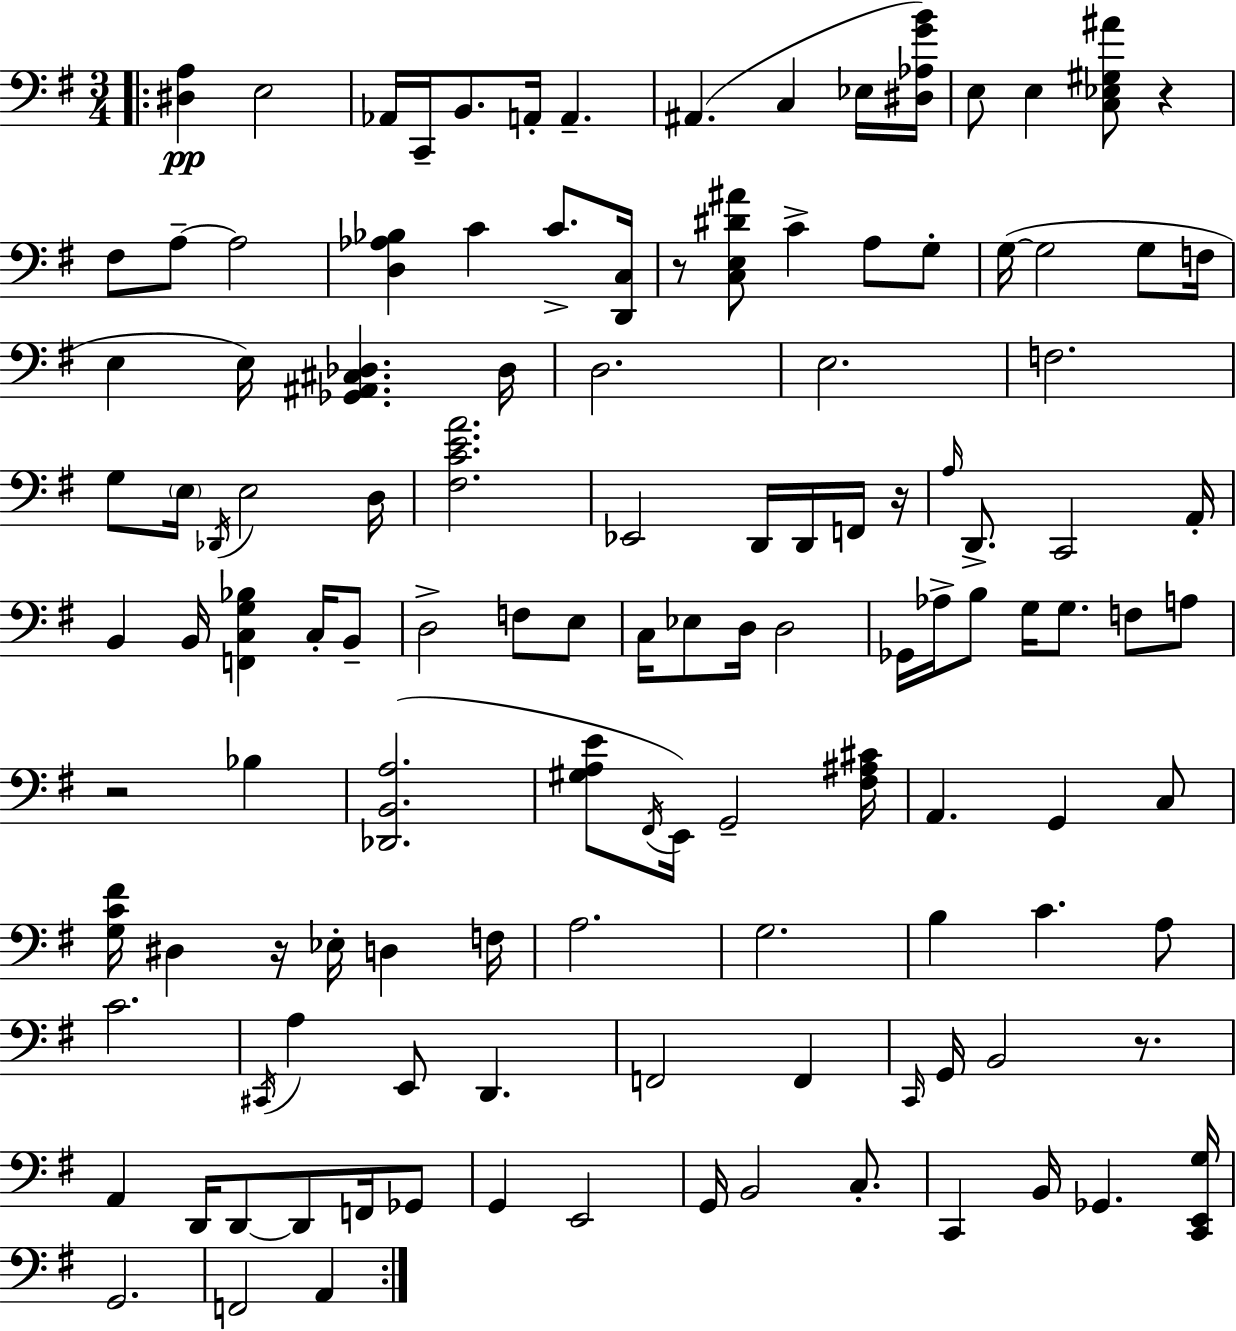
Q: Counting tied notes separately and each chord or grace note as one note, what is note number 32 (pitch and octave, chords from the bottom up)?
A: [Gb2,A#2,C#3,Db3]